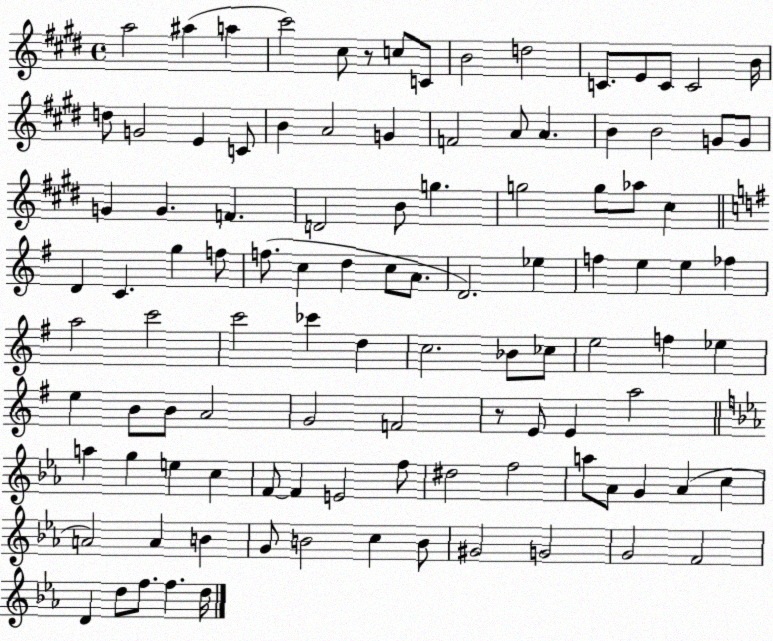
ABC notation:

X:1
T:
M:C
L:1/8
K:E
a4 (^a2 =a2 | c'4) c z =c =C | B4 =d4 | =C3/2 E =C =C4 B/2 |
=d =G4 E2 =C | B2 A4 =G2 | =F4 A A3 | B2 B4 =G =G |
=G2 =G3 =F3 | =D4 B =g3 | =g4 =g _a c2 ||
K:G
D2 C3 g2 =f | (=f3/2 c2 d2 c A3/2 | D6) _e2 | =f2 e2 e2 _f2 |
a4 c'4 | c'4 _c'2 d2 | c6 _B _c | e4 =f2 _e2 |
e2 B B A4 | G4 =F4 | z E E2 a4 ||
K:Cm
=a2 g2 =e2 c2 | F- F2 =E4 f | ^d4 f4 | =a _A G2 (_A2 c2 |
=A4) =A2 =B2 | G =B4 c2 =B | ^G4 =G4 | G4 F4 |
D2 d f3/2 f3 d/2 |]